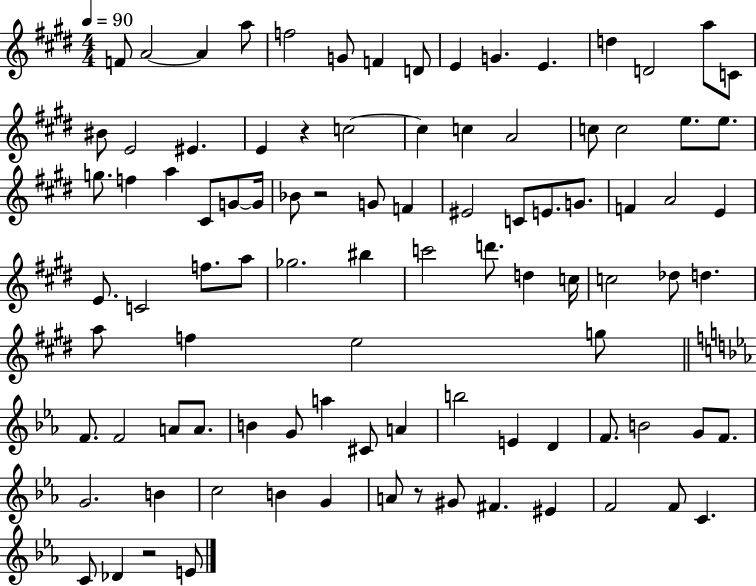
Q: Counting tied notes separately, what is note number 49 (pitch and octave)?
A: B#5